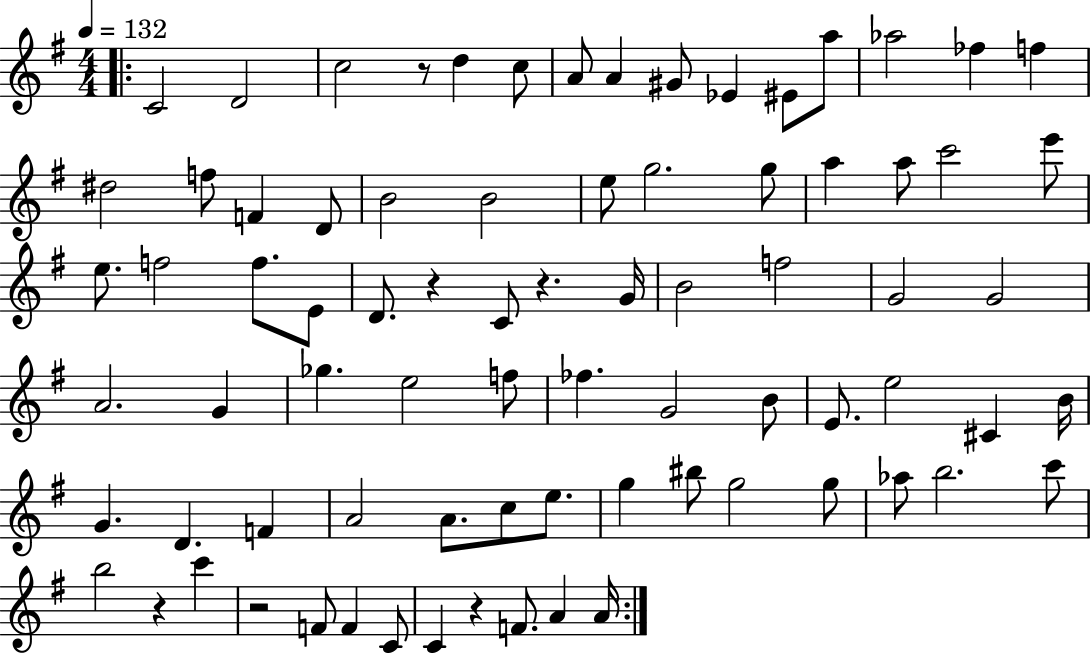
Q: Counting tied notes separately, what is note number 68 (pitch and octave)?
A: F4